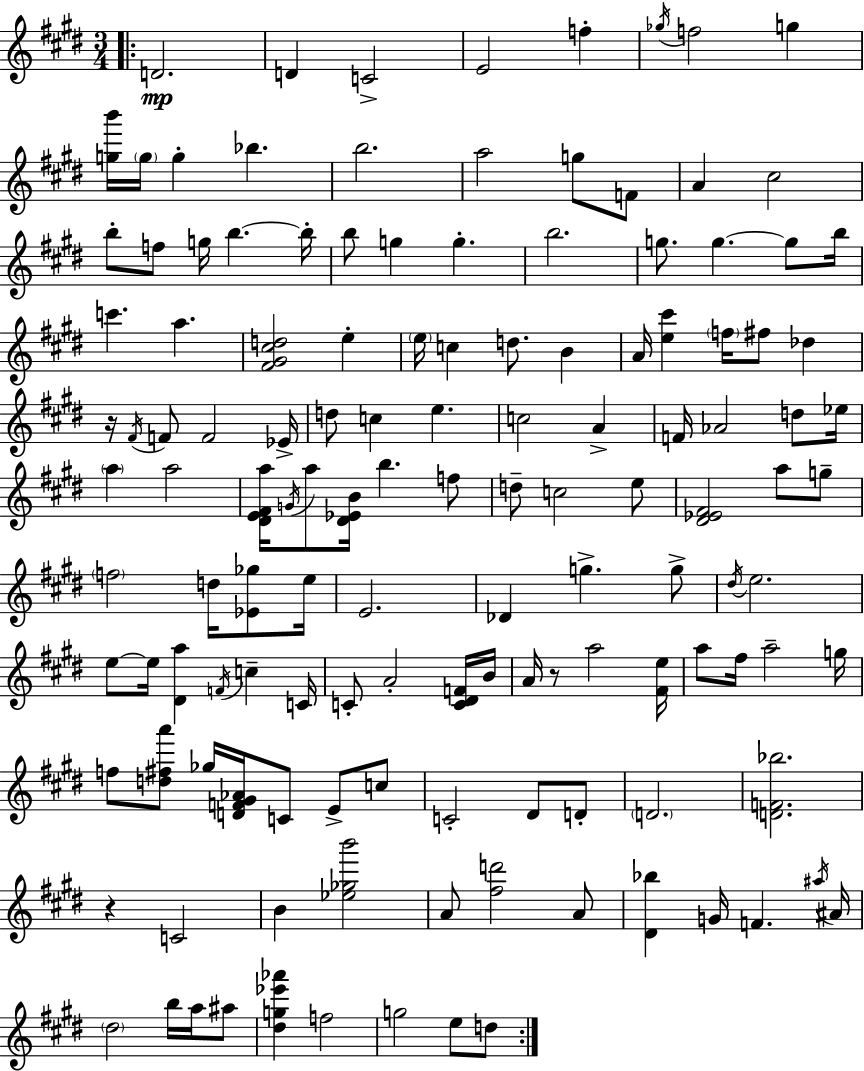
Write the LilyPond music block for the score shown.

{
  \clef treble
  \numericTimeSignature
  \time 3/4
  \key e \major
  \repeat volta 2 { \bar ".|:" d'2.\mp | d'4 c'2-> | e'2 f''4-. | \acciaccatura { ges''16 } f''2 g''4 | \break <g'' b'''>16 \parenthesize g''16 g''4-. bes''4. | b''2. | a''2 g''8 f'8 | a'4 cis''2 | \break b''8-. f''8 g''16 b''4.~ b''16-. | b''8 g''4 g''4.-. | b''2. | g''8. g''4.~ g''8 b''16 | \break c'''4. a''4. | <fis' gis' cis'' d''>2 e''4-. | \parenthesize e''16 c''4 d''8. b'4 | a'16 <e'' cis'''>4 \parenthesize f''16 fis''8 des''4 | \break r16 \acciaccatura { fis'16 } f'8 f'2 ees'16-> | d''8 c''4 e''4. | c''2 a'4-> | f'16 aes'2 d''8 ees''16 | \break \parenthesize a''4 a''2 | <dis' e' fis' a''>16 \acciaccatura { g'16 } a''8 <dis' ees' b'>16 b''4. f''8 | d''8-- c''2 e''8 | <dis' ees' fis'>2 a''8 g''8-- | \break \parenthesize f''2 d''16 <ees' ges''>8 e''16 | e'2. | des'4 g''4.-> g''8-> | \acciaccatura { dis''16 } e''2. | \break e''8~ e''16 <dis' a''>4 \acciaccatura { f'16 } c''4-- c'16 | c'8-. a'2-. <c' dis' f'>16 b'16 | a'16 r8 a''2 <fis' e''>16 | a''8 fis''16 a''2-- g''16 | \break f''8 <d'' fis'' a'''>8 ges''16 <d' f' gis' aes'>16 c'8 e'8-> c''8 | c'2-. dis'8 d'8-. | \parenthesize d'2. | <d' f' bes''>2. | \break r4 c'2 | b'4 <ees'' ges'' b'''>2 | a'8 <fis'' d'''>2 a'8 | <dis' bes''>4 g'16 f'4. \acciaccatura { ais''16 } ais'16 | \break \parenthesize dis''2 b''16 a''16 ais''8 | <dis'' g'' ees''' aes'''>4 f''2 | g''2 e''8 d''8 | }
}